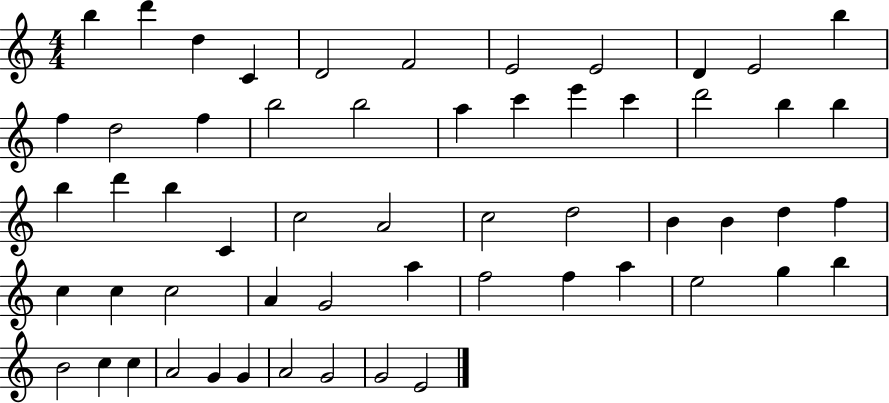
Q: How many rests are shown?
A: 0